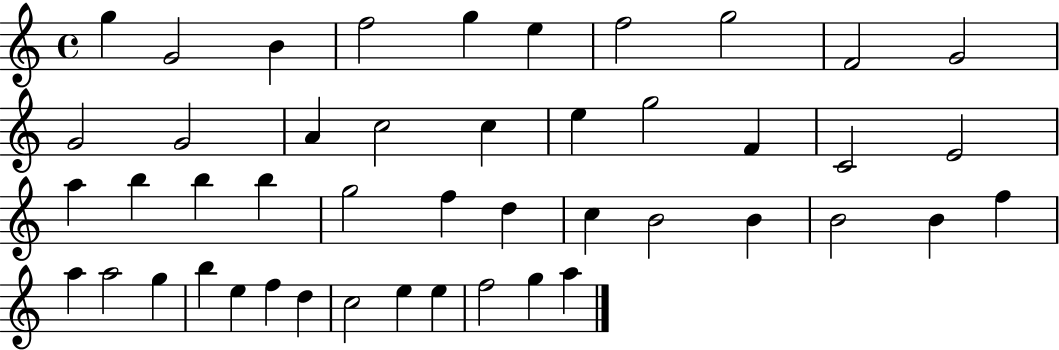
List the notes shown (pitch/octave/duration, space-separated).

G5/q G4/h B4/q F5/h G5/q E5/q F5/h G5/h F4/h G4/h G4/h G4/h A4/q C5/h C5/q E5/q G5/h F4/q C4/h E4/h A5/q B5/q B5/q B5/q G5/h F5/q D5/q C5/q B4/h B4/q B4/h B4/q F5/q A5/q A5/h G5/q B5/q E5/q F5/q D5/q C5/h E5/q E5/q F5/h G5/q A5/q